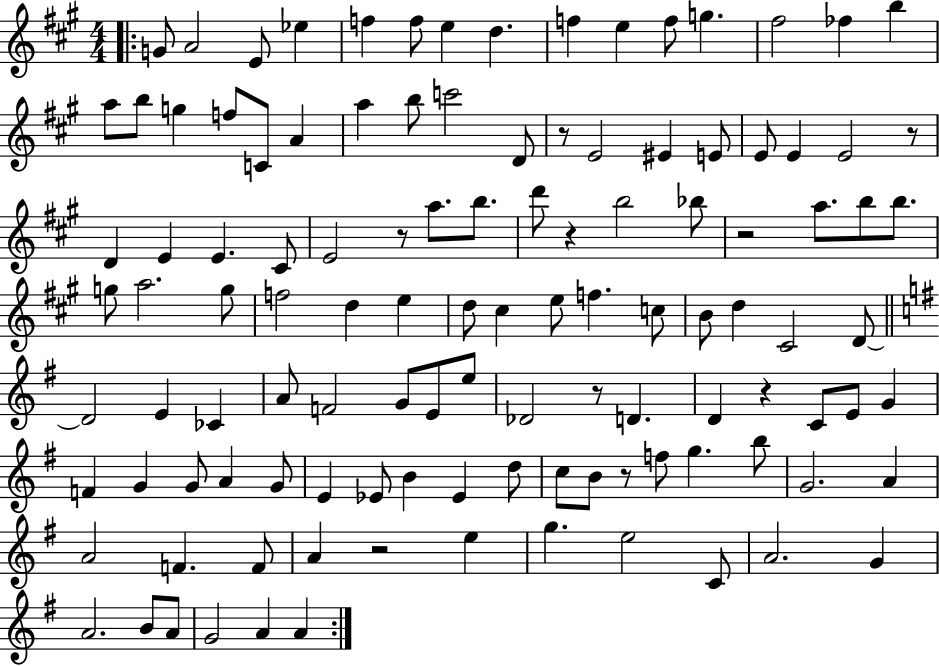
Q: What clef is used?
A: treble